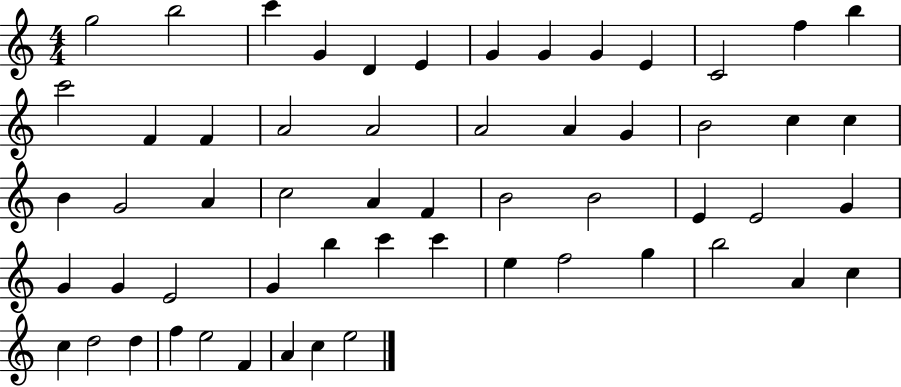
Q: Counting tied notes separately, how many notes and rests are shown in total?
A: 57